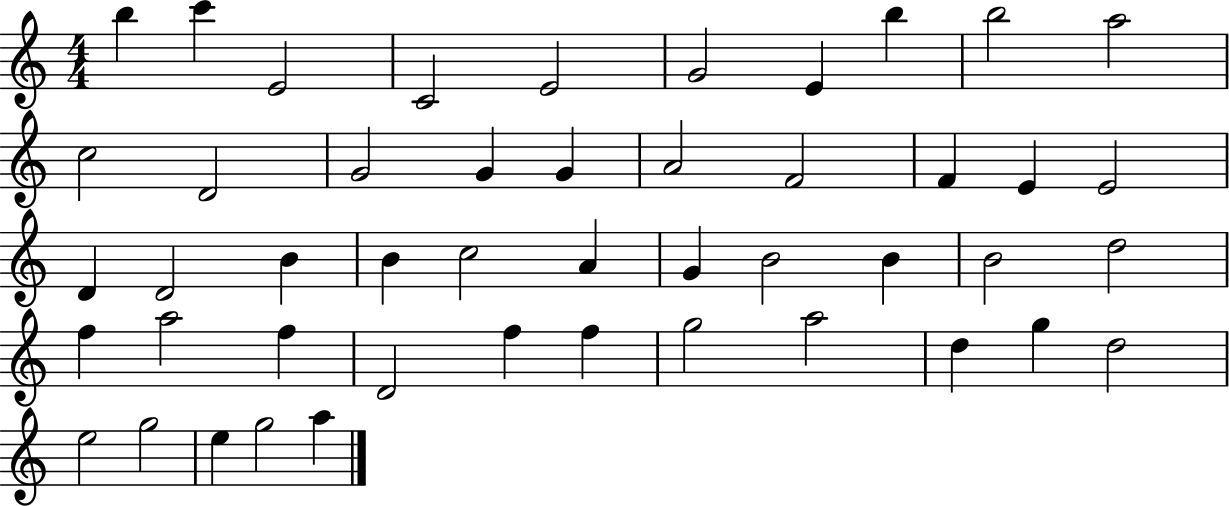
{
  \clef treble
  \numericTimeSignature
  \time 4/4
  \key c \major
  b''4 c'''4 e'2 | c'2 e'2 | g'2 e'4 b''4 | b''2 a''2 | \break c''2 d'2 | g'2 g'4 g'4 | a'2 f'2 | f'4 e'4 e'2 | \break d'4 d'2 b'4 | b'4 c''2 a'4 | g'4 b'2 b'4 | b'2 d''2 | \break f''4 a''2 f''4 | d'2 f''4 f''4 | g''2 a''2 | d''4 g''4 d''2 | \break e''2 g''2 | e''4 g''2 a''4 | \bar "|."
}